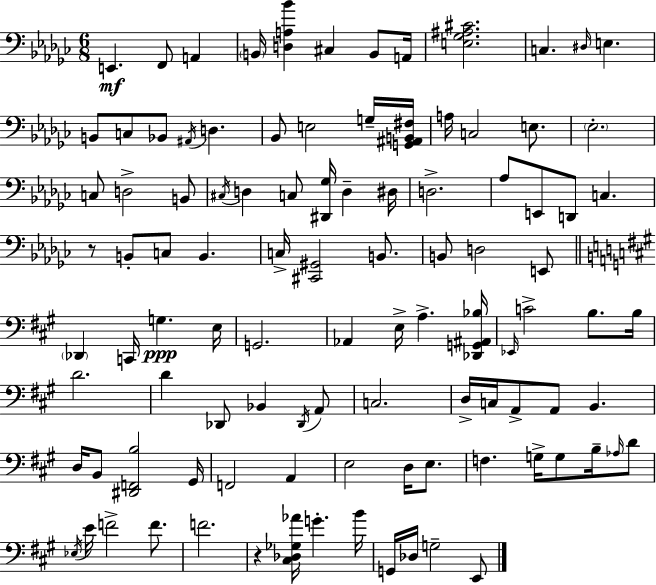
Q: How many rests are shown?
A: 2